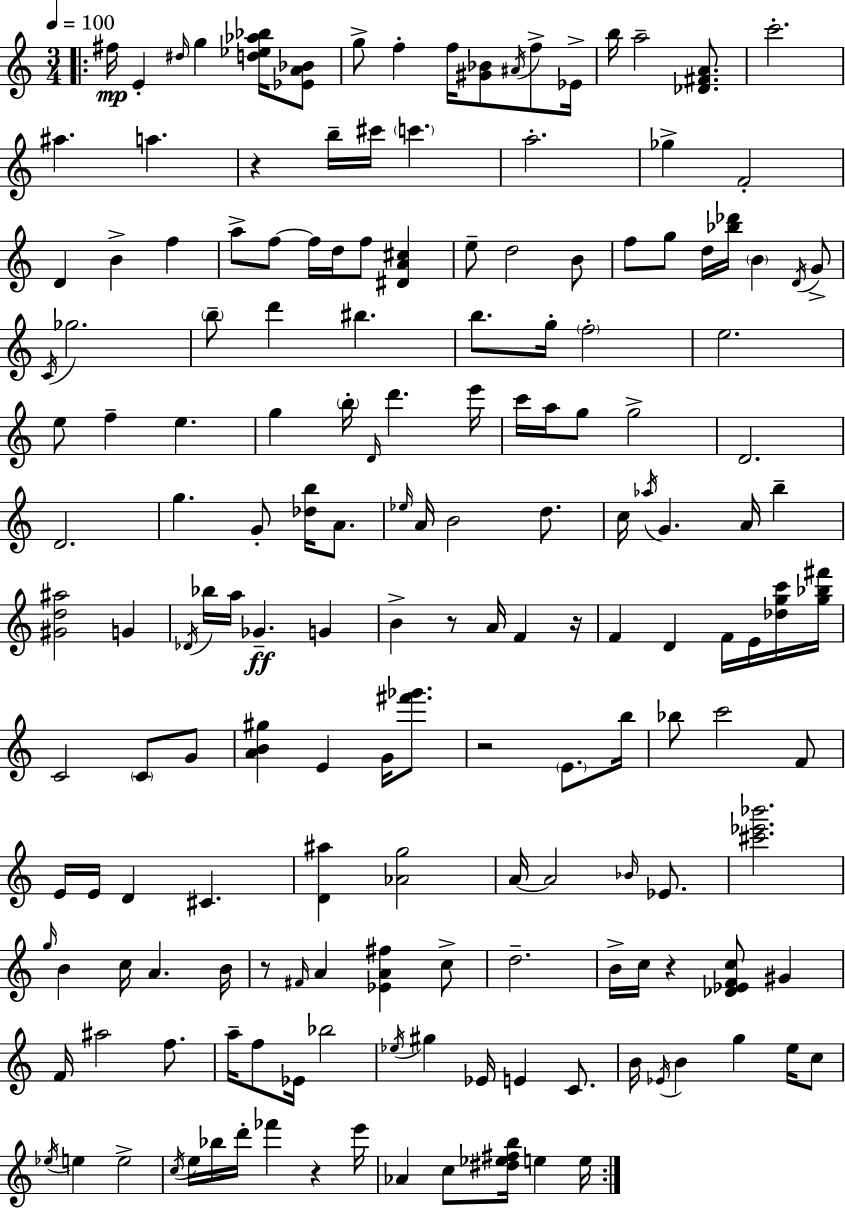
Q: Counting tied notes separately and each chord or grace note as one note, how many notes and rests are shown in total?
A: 172